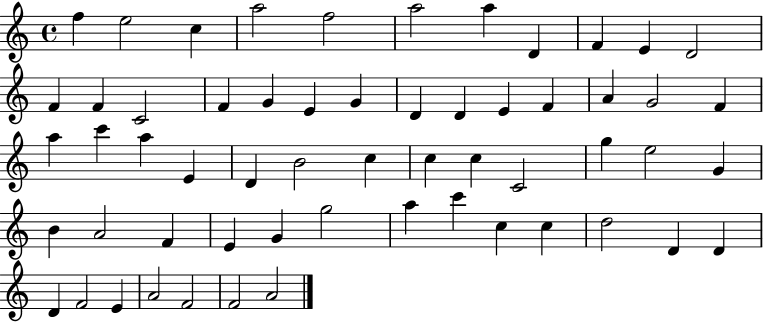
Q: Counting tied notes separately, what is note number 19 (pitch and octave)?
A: D4